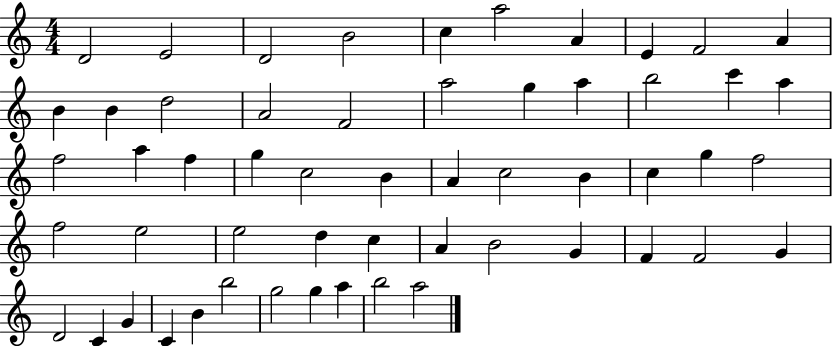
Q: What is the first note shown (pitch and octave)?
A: D4